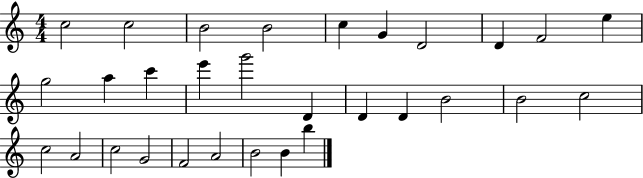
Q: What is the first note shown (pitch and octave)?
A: C5